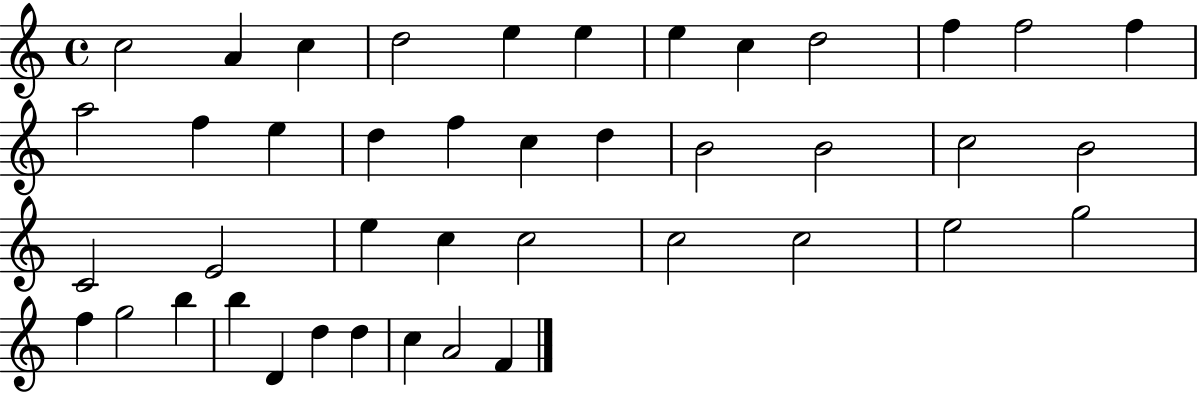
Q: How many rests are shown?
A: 0